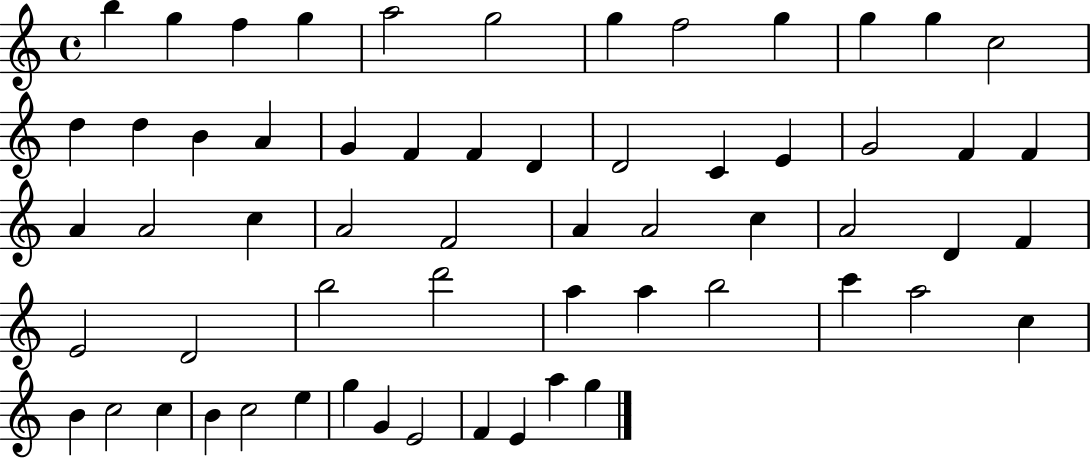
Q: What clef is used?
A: treble